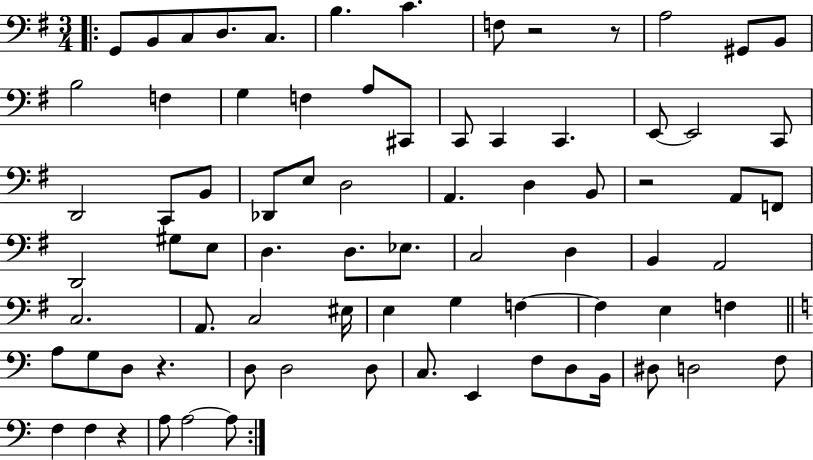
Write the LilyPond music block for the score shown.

{
  \clef bass
  \numericTimeSignature
  \time 3/4
  \key g \major
  \repeat volta 2 { \bar ".|:" g,8 b,8 c8 d8. c8. | b4. c'4. | f8 r2 r8 | a2 gis,8 b,8 | \break b2 f4 | g4 f4 a8 cis,8 | c,8 c,4 c,4. | e,8~ e,2 c,8 | \break d,2 c,8 b,8 | des,8 e8 d2 | a,4. d4 b,8 | r2 a,8 f,8 | \break d,2 gis8 e8 | d4. d8. ees8. | c2 d4 | b,4 a,2 | \break c2. | a,8. c2 eis16 | e4 g4 f4~ | f4 e4 f4 | \break \bar "||" \break \key a \minor a8 g8 d8 r4. | d8 d2 d8 | c8. e,4 f8 d8 b,16 | dis8 d2 f8 | \break f4 f4 r4 | a8 a2~ a8 | }
}